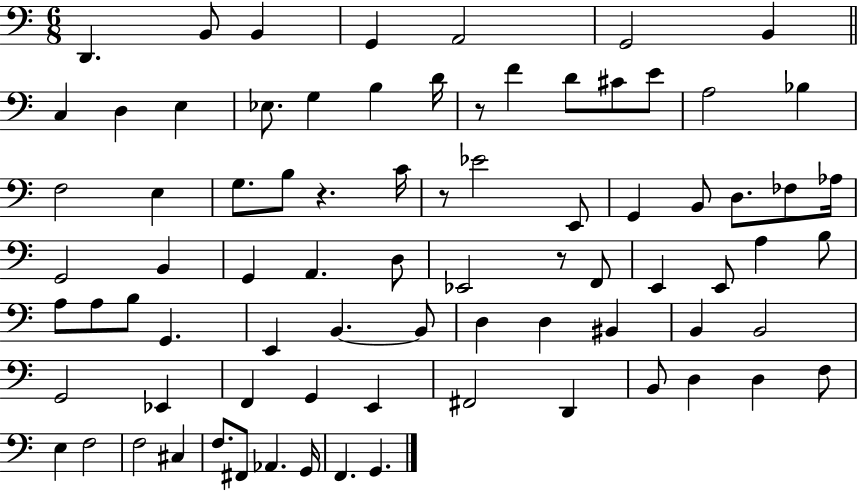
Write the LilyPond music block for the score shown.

{
  \clef bass
  \numericTimeSignature
  \time 6/8
  \key c \major
  d,4. b,8 b,4 | g,4 a,2 | g,2 b,4 | \bar "||" \break \key c \major c4 d4 e4 | ees8. g4 b4 d'16 | r8 f'4 d'8 cis'8 e'8 | a2 bes4 | \break f2 e4 | g8. b8 r4. c'16 | r8 ees'2 e,8 | g,4 b,8 d8. fes8 aes16 | \break g,2 b,4 | g,4 a,4. d8 | ees,2 r8 f,8 | e,4 e,8 a4 b8 | \break a8 a8 b8 g,4. | e,4 b,4.~ b,8 | d4 d4 bis,4 | b,4 b,2 | \break g,2 ees,4 | f,4 g,4 e,4 | fis,2 d,4 | b,8 d4 d4 f8 | \break e4 f2 | f2 cis4 | f8. fis,8 aes,4. g,16 | f,4. g,4. | \break \bar "|."
}